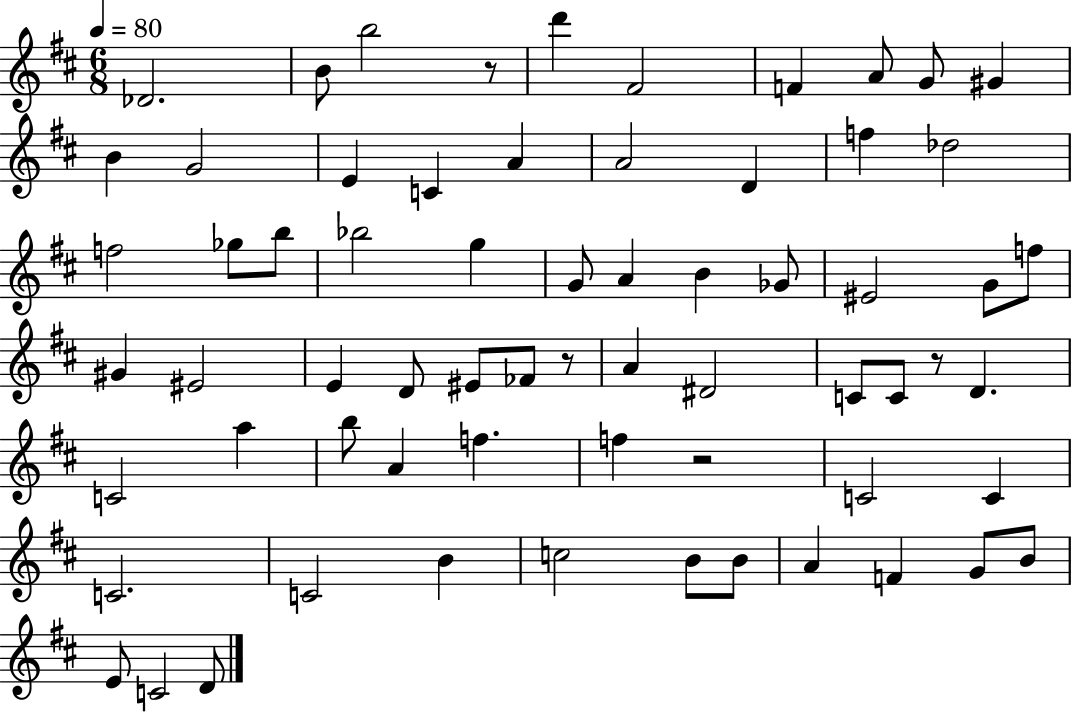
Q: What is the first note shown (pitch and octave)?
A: Db4